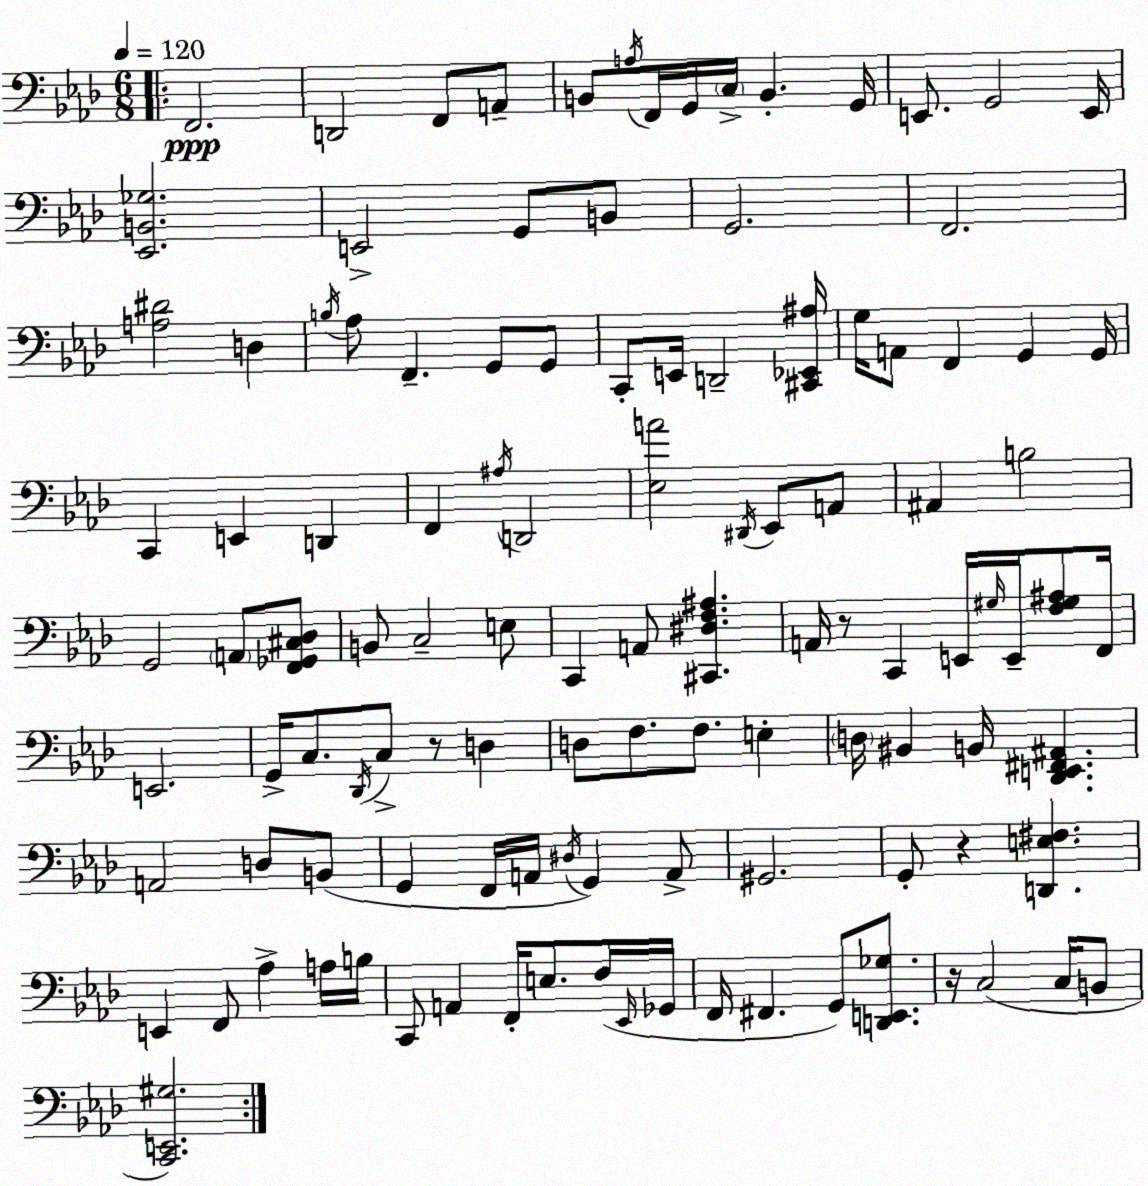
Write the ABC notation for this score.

X:1
T:
M:6/8
L:1/8
Q:1/4=120
K:Fm clef=bass
|: !ppp!F,,6 | =D,,4 F,, !tenuto!=A,, | =B,, {/=A,/2} F,,/2 G,,/2 !accent!C,/2 .=B,,3 G,,/2 | =E,,3/2 G,,4 =E,,/2 |
[E,,=B,,_G,]6 | !accent!=E,,4 G,, =B,, | G,,6 | F,,6 |
[=A,^D]4 =D,2 | {/=B,/2} A, !tenuto!F,,3 G,, G,, | .C,, =E,,/2 !tenuto!=D,,4 [^C,,_E,,^A,]/2 | G,/2 =A,, F,,2 G,,2 G,,/2 |
C,,2 =E,,2 =D,,2 | F,,2 {/^A,/2} =D,,4 | [E,=A]4 {/^D,,/2} E,, =A,, | ^A,,2 =B,4 |
G,,4 =A,, [F,,_G,,^C,D,] | =B,, !tenuto!C,4 =E, | C,,2 =A,, [^C,,^D,F,^A,]3 | =A,,/2 z C,,2 =E,,/2 {^G,/2} !tenuto!=E,,/2 [F,^G,^A,] F,,/2 |
=E,,6 | !accent!G,,/2 C,3/2 {/D,,/2} !accent!C, z =D,2 | =D, F,3/2 F,3/2 .=E,2 | =D,/2 ^B,,2 =B,,/2 [_D,,=E,,^F,,^A,,]3 |
=A,,4 =D, (=B,, | G,,2 F,,/2 =A,,/2 {/^D,/2} G,,2) !accent!=A,, | ^G,,6 | .G,, z2 [=D,,=E,^F,]3 |
=E,,2 F,, !accent!A,2 =A,/2 =B,/2 | C,, =A,,2 .F,,/2 =E,3/2 (F,/2 {_E,,/2} _G,,/2 | F,,/2 ^F,,3 G,,) [=D,,=E,,_G,]3/2 | z/2 (C,4 C,/2 =B,, |
[C,,=E,,^G,]6) :|